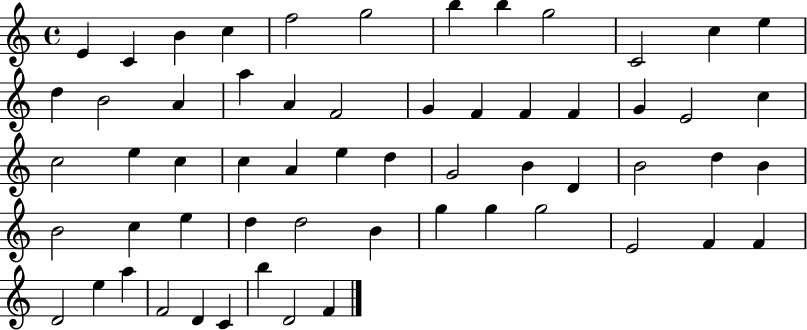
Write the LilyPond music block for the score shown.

{
  \clef treble
  \time 4/4
  \defaultTimeSignature
  \key c \major
  e'4 c'4 b'4 c''4 | f''2 g''2 | b''4 b''4 g''2 | c'2 c''4 e''4 | \break d''4 b'2 a'4 | a''4 a'4 f'2 | g'4 f'4 f'4 f'4 | g'4 e'2 c''4 | \break c''2 e''4 c''4 | c''4 a'4 e''4 d''4 | g'2 b'4 d'4 | b'2 d''4 b'4 | \break b'2 c''4 e''4 | d''4 d''2 b'4 | g''4 g''4 g''2 | e'2 f'4 f'4 | \break d'2 e''4 a''4 | f'2 d'4 c'4 | b''4 d'2 f'4 | \bar "|."
}